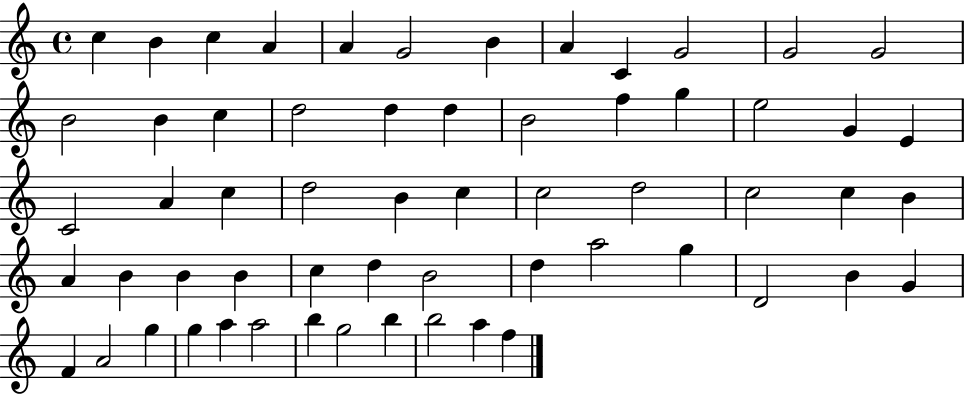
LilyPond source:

{
  \clef treble
  \time 4/4
  \defaultTimeSignature
  \key c \major
  c''4 b'4 c''4 a'4 | a'4 g'2 b'4 | a'4 c'4 g'2 | g'2 g'2 | \break b'2 b'4 c''4 | d''2 d''4 d''4 | b'2 f''4 g''4 | e''2 g'4 e'4 | \break c'2 a'4 c''4 | d''2 b'4 c''4 | c''2 d''2 | c''2 c''4 b'4 | \break a'4 b'4 b'4 b'4 | c''4 d''4 b'2 | d''4 a''2 g''4 | d'2 b'4 g'4 | \break f'4 a'2 g''4 | g''4 a''4 a''2 | b''4 g''2 b''4 | b''2 a''4 f''4 | \break \bar "|."
}